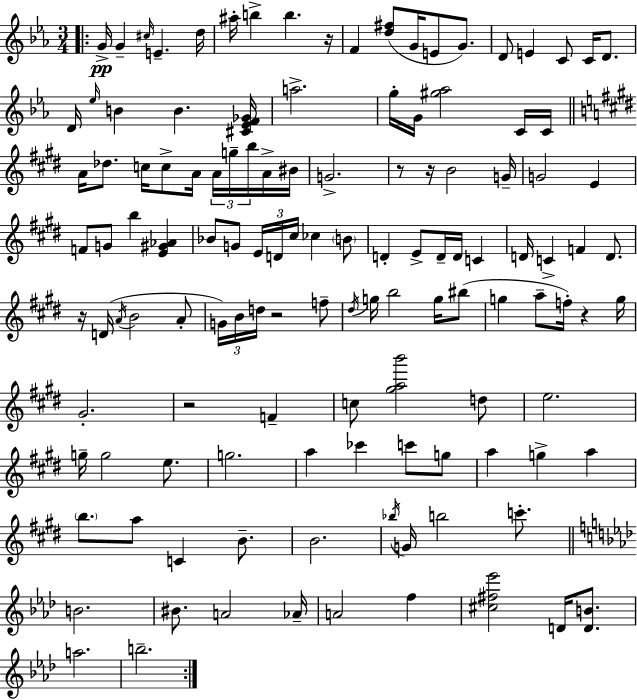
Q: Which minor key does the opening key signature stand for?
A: C minor